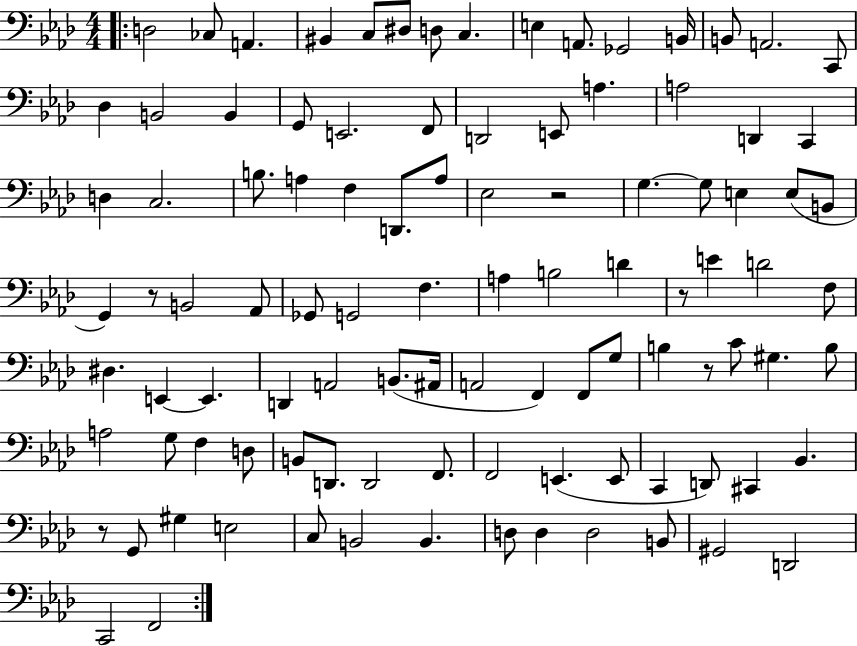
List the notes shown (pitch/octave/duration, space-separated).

D3/h Cb3/e A2/q. B#2/q C3/e D#3/e D3/e C3/q. E3/q A2/e. Gb2/h B2/s B2/e A2/h. C2/e Db3/q B2/h B2/q G2/e E2/h. F2/e D2/h E2/e A3/q. A3/h D2/q C2/q D3/q C3/h. B3/e. A3/q F3/q D2/e. A3/e Eb3/h R/h G3/q. G3/e E3/q E3/e B2/e G2/q R/e B2/h Ab2/e Gb2/e G2/h F3/q. A3/q B3/h D4/q R/e E4/q D4/h F3/e D#3/q. E2/q E2/q. D2/q A2/h B2/e. A#2/s A2/h F2/q F2/e G3/e B3/q R/e C4/e G#3/q. B3/e A3/h G3/e F3/q D3/e B2/e D2/e. D2/h F2/e. F2/h E2/q. E2/e C2/q D2/e C#2/q Bb2/q. R/e G2/e G#3/q E3/h C3/e B2/h B2/q. D3/e D3/q D3/h B2/e G#2/h D2/h C2/h F2/h